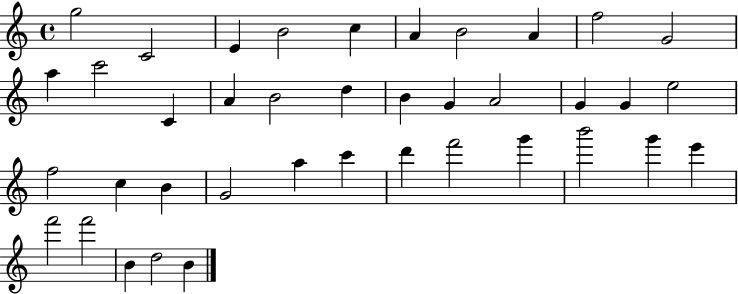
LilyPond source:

{
  \clef treble
  \time 4/4
  \defaultTimeSignature
  \key c \major
  g''2 c'2 | e'4 b'2 c''4 | a'4 b'2 a'4 | f''2 g'2 | \break a''4 c'''2 c'4 | a'4 b'2 d''4 | b'4 g'4 a'2 | g'4 g'4 e''2 | \break f''2 c''4 b'4 | g'2 a''4 c'''4 | d'''4 f'''2 g'''4 | b'''2 g'''4 e'''4 | \break f'''2 f'''2 | b'4 d''2 b'4 | \bar "|."
}